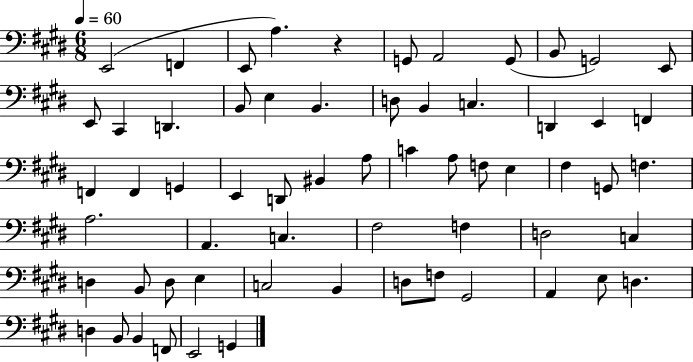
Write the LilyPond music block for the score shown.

{
  \clef bass
  \numericTimeSignature
  \time 6/8
  \key e \major
  \tempo 4 = 60
  e,2( f,4 | e,8 a4.) r4 | g,8 a,2 g,8( | b,8 g,2) e,8 | \break e,8 cis,4 d,4. | b,8 e4 b,4. | d8 b,4 c4. | d,4 e,4 f,4 | \break f,4 f,4 g,4 | e,4 d,8 bis,4 a8 | c'4 a8 f8 e4 | fis4 g,8 f4. | \break a2. | a,4. c4. | fis2 f4 | d2 c4 | \break d4 b,8 d8 e4 | c2 b,4 | d8 f8 gis,2 | a,4 e8 d4. | \break d4 b,8 b,4 f,8 | e,2 g,4 | \bar "|."
}